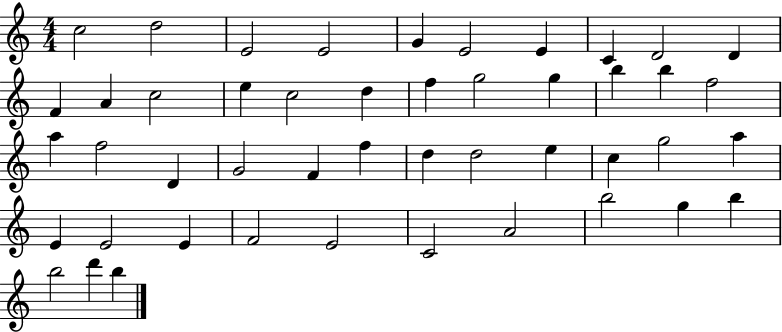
X:1
T:
M:4/4
L:1/8
K:C
c4 d4 | E4 E4 | G2 E4 E2 | C2 D4 D2 |
F2 A2 c4 | e2 c4 d2 | f2 g4 g2 | b2 b2 f4 |
a2 f4 D2 | G4 F2 f2 | d2 d4 e2 | c2 g4 a2 |
E2 E4 E2 | F4 E4 | C4 A4 | b4 g2 b2 |
b4 d'2 b2 |]